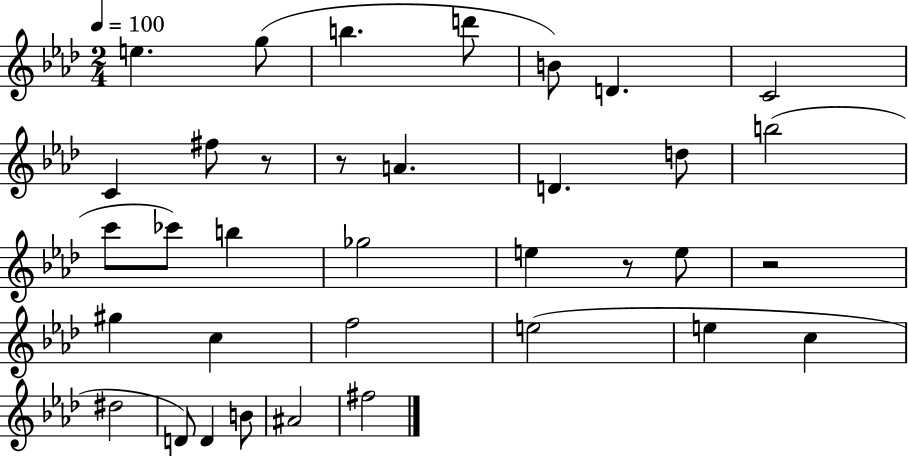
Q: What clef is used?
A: treble